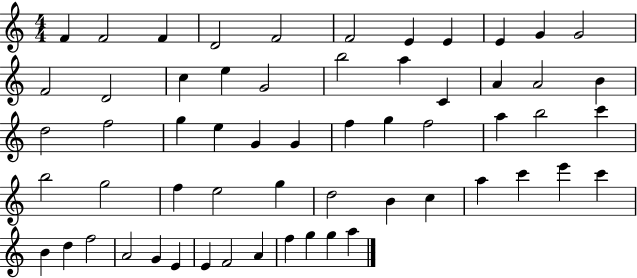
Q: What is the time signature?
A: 4/4